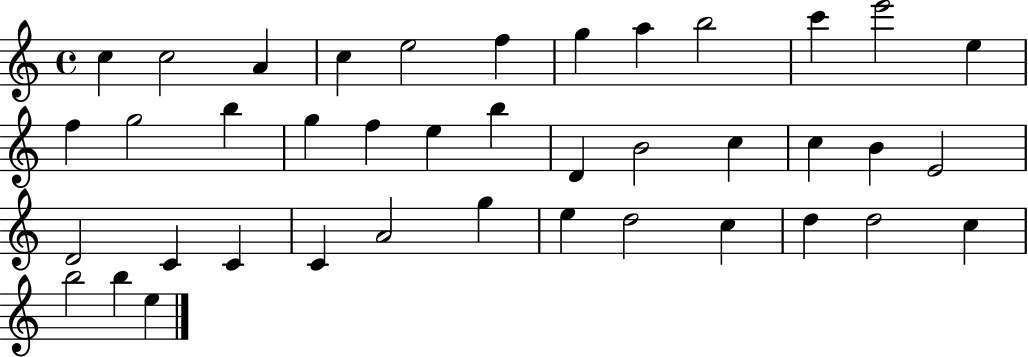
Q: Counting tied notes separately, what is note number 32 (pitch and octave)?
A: E5